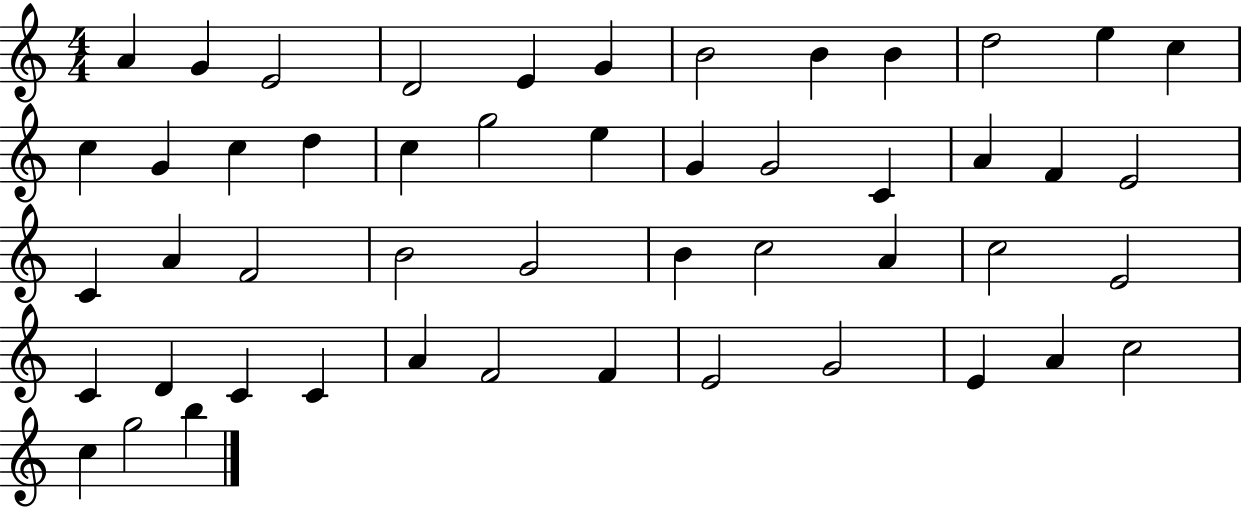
A4/q G4/q E4/h D4/h E4/q G4/q B4/h B4/q B4/q D5/h E5/q C5/q C5/q G4/q C5/q D5/q C5/q G5/h E5/q G4/q G4/h C4/q A4/q F4/q E4/h C4/q A4/q F4/h B4/h G4/h B4/q C5/h A4/q C5/h E4/h C4/q D4/q C4/q C4/q A4/q F4/h F4/q E4/h G4/h E4/q A4/q C5/h C5/q G5/h B5/q